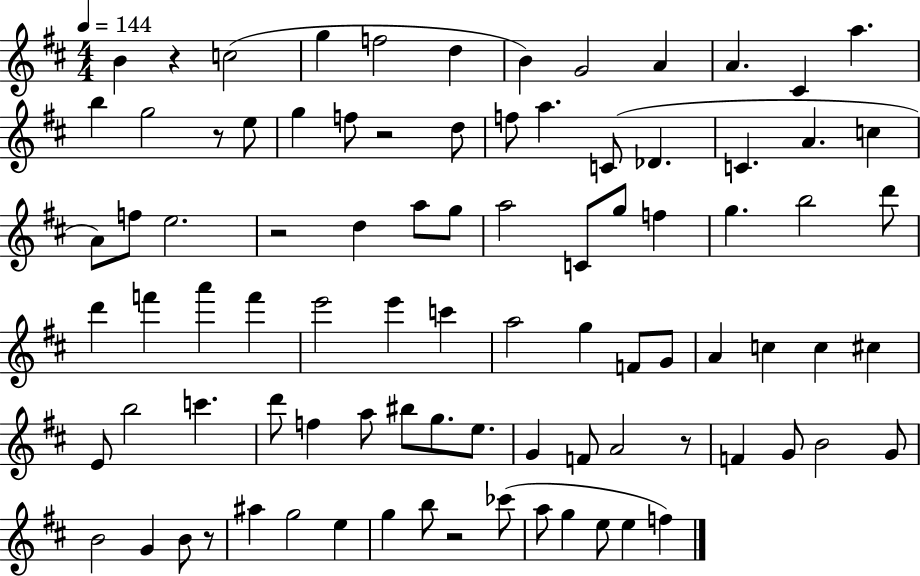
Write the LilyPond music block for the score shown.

{
  \clef treble
  \numericTimeSignature
  \time 4/4
  \key d \major
  \tempo 4 = 144
  b'4 r4 c''2( | g''4 f''2 d''4 | b'4) g'2 a'4 | a'4. cis'4 a''4. | \break b''4 g''2 r8 e''8 | g''4 f''8 r2 d''8 | f''8 a''4. c'8( des'4. | c'4. a'4. c''4 | \break a'8) f''8 e''2. | r2 d''4 a''8 g''8 | a''2 c'8 g''8 f''4 | g''4. b''2 d'''8 | \break d'''4 f'''4 a'''4 f'''4 | e'''2 e'''4 c'''4 | a''2 g''4 f'8 g'8 | a'4 c''4 c''4 cis''4 | \break e'8 b''2 c'''4. | d'''8 f''4 a''8 bis''8 g''8. e''8. | g'4 f'8 a'2 r8 | f'4 g'8 b'2 g'8 | \break b'2 g'4 b'8 r8 | ais''4 g''2 e''4 | g''4 b''8 r2 ces'''8( | a''8 g''4 e''8 e''4 f''4) | \break \bar "|."
}